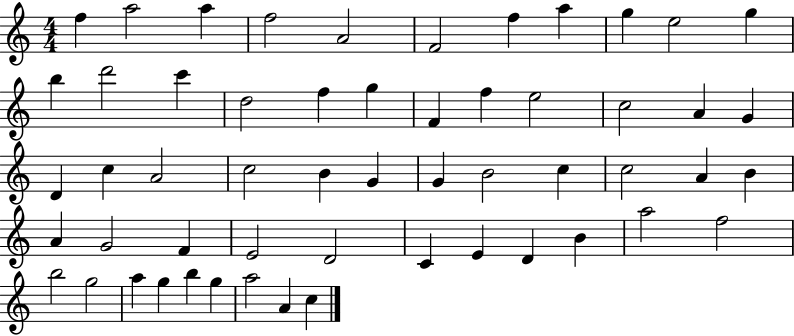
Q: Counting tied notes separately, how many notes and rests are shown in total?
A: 55